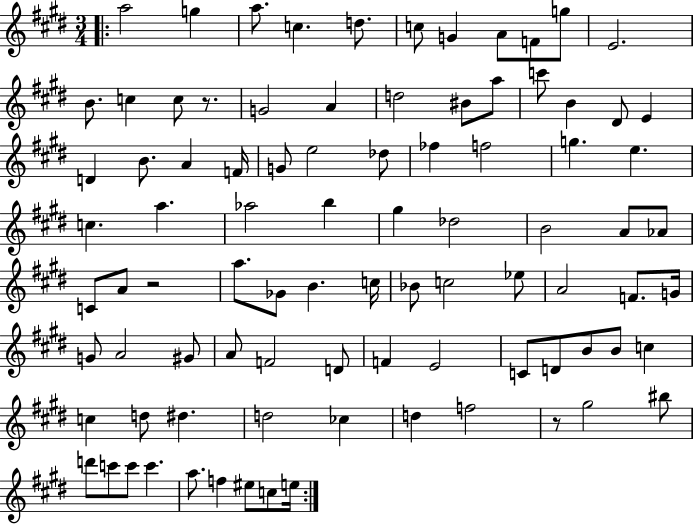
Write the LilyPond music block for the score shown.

{
  \clef treble
  \numericTimeSignature
  \time 3/4
  \key e \major
  \repeat volta 2 { \bar ".|:" a''2 g''4 | a''8. c''4. d''8. | c''8 g'4 a'8 f'8 g''8 | e'2. | \break b'8. c''4 c''8 r8. | g'2 a'4 | d''2 bis'8 a''8 | c'''8 b'4 dis'8 e'4 | \break d'4 b'8. a'4 f'16 | g'8 e''2 des''8 | fes''4 f''2 | g''4. e''4. | \break c''4. a''4. | aes''2 b''4 | gis''4 des''2 | b'2 a'8 aes'8 | \break c'8 a'8 r2 | a''8. ges'8 b'4. c''16 | bes'8 c''2 ees''8 | a'2 f'8. g'16 | \break g'8 a'2 gis'8 | a'8 f'2 d'8 | f'4 e'2 | c'8 d'8 b'8 b'8 c''4 | \break c''4 d''8 dis''4. | d''2 ces''4 | d''4 f''2 | r8 gis''2 bis''8 | \break d'''8 c'''8 c'''8 c'''4. | a''8. f''4 eis''8 c''8 e''16 | }
}